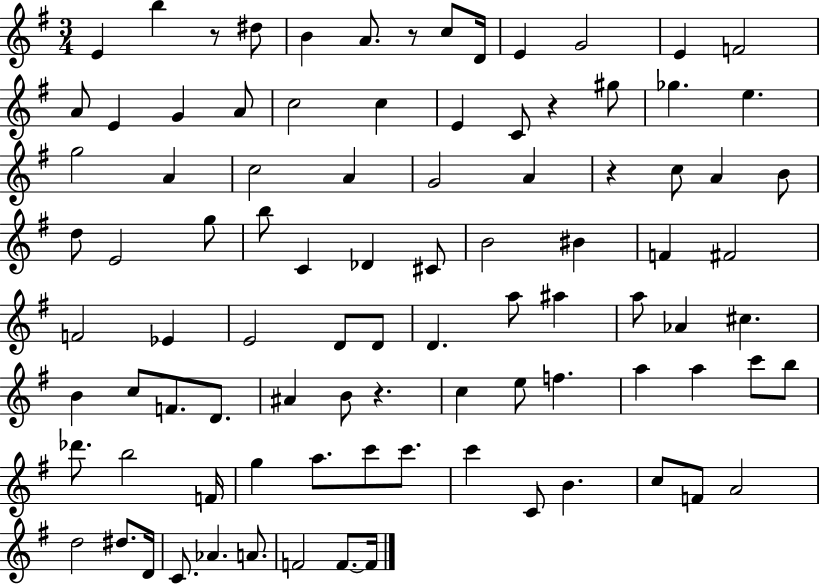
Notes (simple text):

E4/q B5/q R/e D#5/e B4/q A4/e. R/e C5/e D4/s E4/q G4/h E4/q F4/h A4/e E4/q G4/q A4/e C5/h C5/q E4/q C4/e R/q G#5/e Gb5/q. E5/q. G5/h A4/q C5/h A4/q G4/h A4/q R/q C5/e A4/q B4/e D5/e E4/h G5/e B5/e C4/q Db4/q C#4/e B4/h B#4/q F4/q F#4/h F4/h Eb4/q E4/h D4/e D4/e D4/q. A5/e A#5/q A5/e Ab4/q C#5/q. B4/q C5/e F4/e. D4/e. A#4/q B4/e R/q. C5/q E5/e F5/q. A5/q A5/q C6/e B5/e Db6/e. B5/h F4/s G5/q A5/e. C6/e C6/e. C6/q C4/e B4/q. C5/e F4/e A4/h D5/h D#5/e. D4/s C4/e. Ab4/q. A4/e. F4/h F4/e. F4/s